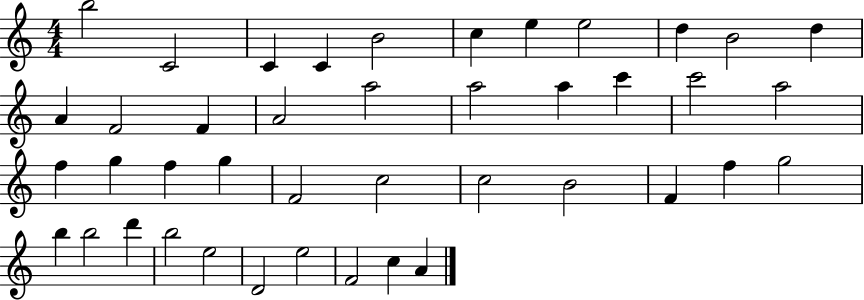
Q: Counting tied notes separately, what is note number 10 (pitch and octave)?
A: B4